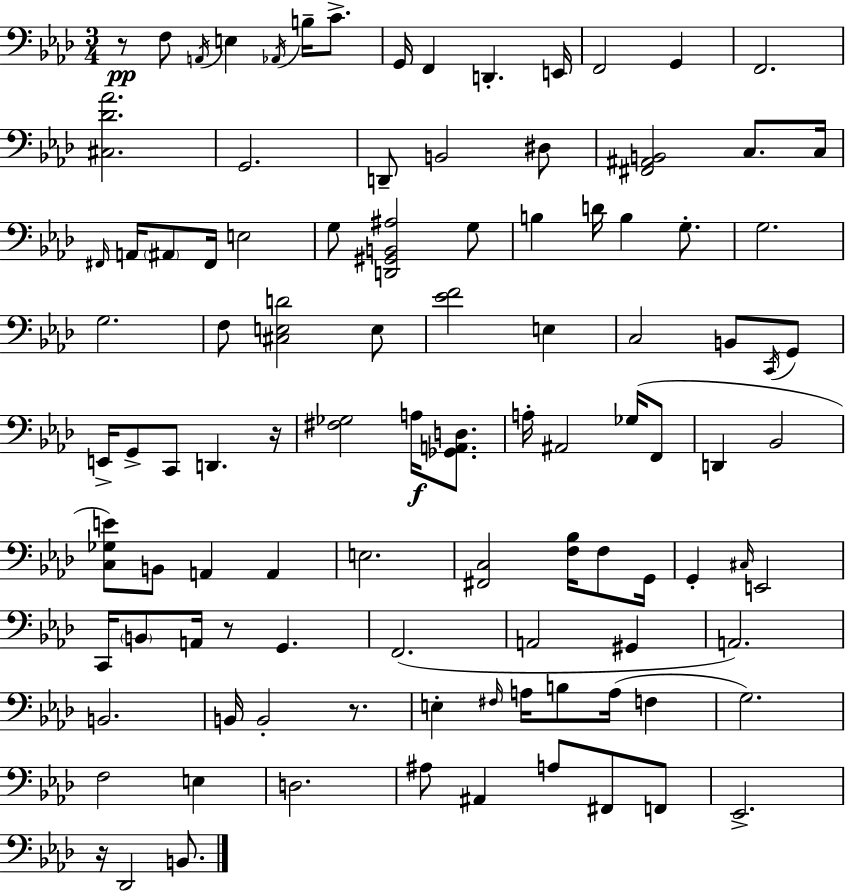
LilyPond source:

{
  \clef bass
  \numericTimeSignature
  \time 3/4
  \key aes \major
  r8\pp f8 \acciaccatura { a,16 } e4 \acciaccatura { aes,16 } b16-- c'8.-> | g,16 f,4 d,4.-. e,16 | f,2 g,4 | f,2. | \break <cis des' aes'>2. | g,2. | d,8-- b,2 dis8 | <fis, ais, b,>2 c8. c16 | \break \grace { fis,16 } a,16 \parenthesize ais,8 fis,16 e2 | g8 <d, gis, b, ais>2 g8 | b4 d'16 b4 g8.-. | g2. | \break g2. | f8 <cis e d'>2 e8 | <ees' f'>2 e4 | c2 b,8 \acciaccatura { c,16 } g,8 | \break e,16-> g,8-> c,8 d,4. r16 | <fis ges>2 a16\f <ges, a, d>8. | a16-. ais,2 ges16( f,8 | d,4 bes,2 | \break <c ges e'>8) b,8 a,4 a,4 | e2. | <fis, c>2 <f bes>16 f8 g,16 | g,4-. \grace { cis16 } e,2 | \break c,16 \parenthesize b,8 a,16 r8 g,4. | f,2.( | a,2 gis,4 | a,2.) | \break b,2. | b,16 b,2-. r8. | e4-. \grace { fis16 } a16 b8 a16( f4 | g2.) | \break f2 e4 | d2. | ais8 ais,4 a8 fis,8 f,8 | ees,2.-> | \break r16 des,2 b,8. | \bar "|."
}